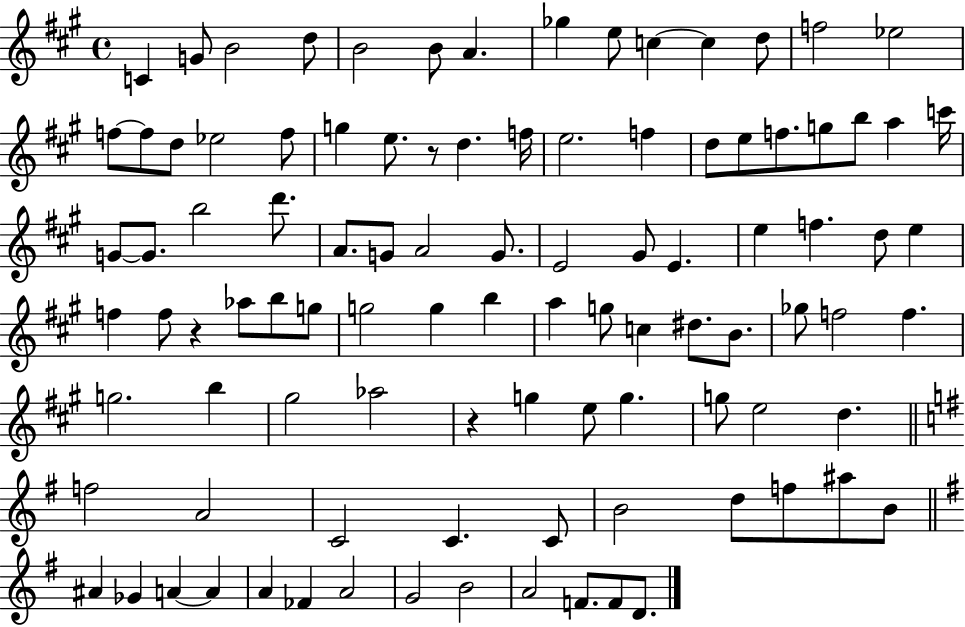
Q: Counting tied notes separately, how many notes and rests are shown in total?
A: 99